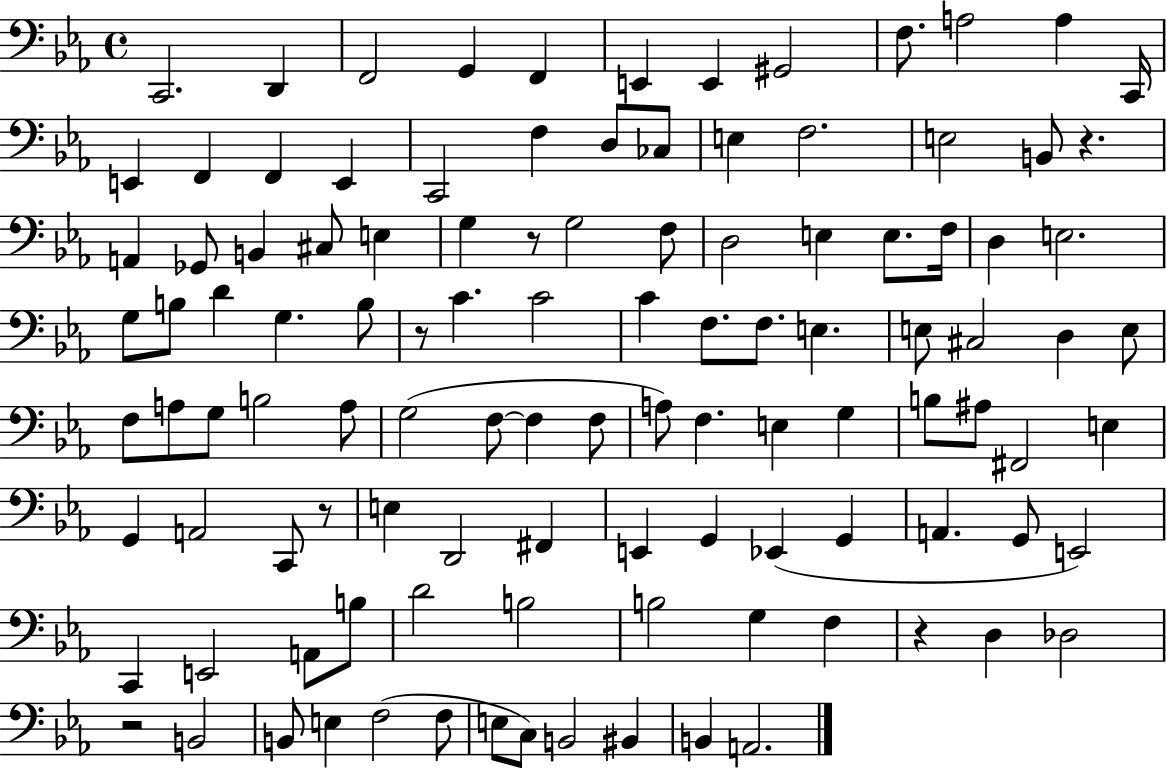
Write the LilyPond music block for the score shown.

{
  \clef bass
  \time 4/4
  \defaultTimeSignature
  \key ees \major
  c,2. d,4 | f,2 g,4 f,4 | e,4 e,4 gis,2 | f8. a2 a4 c,16 | \break e,4 f,4 f,4 e,4 | c,2 f4 d8 ces8 | e4 f2. | e2 b,8 r4. | \break a,4 ges,8 b,4 cis8 e4 | g4 r8 g2 f8 | d2 e4 e8. f16 | d4 e2. | \break g8 b8 d'4 g4. b8 | r8 c'4. c'2 | c'4 f8. f8. e4. | e8 cis2 d4 e8 | \break f8 a8 g8 b2 a8 | g2( f8~ f4 f8 | a8) f4. e4 g4 | b8 ais8 fis,2 e4 | \break g,4 a,2 c,8 r8 | e4 d,2 fis,4 | e,4 g,4 ees,4( g,4 | a,4. g,8 e,2) | \break c,4 e,2 a,8 b8 | d'2 b2 | b2 g4 f4 | r4 d4 des2 | \break r2 b,2 | b,8 e4 f2( f8 | e8 c8) b,2 bis,4 | b,4 a,2. | \break \bar "|."
}